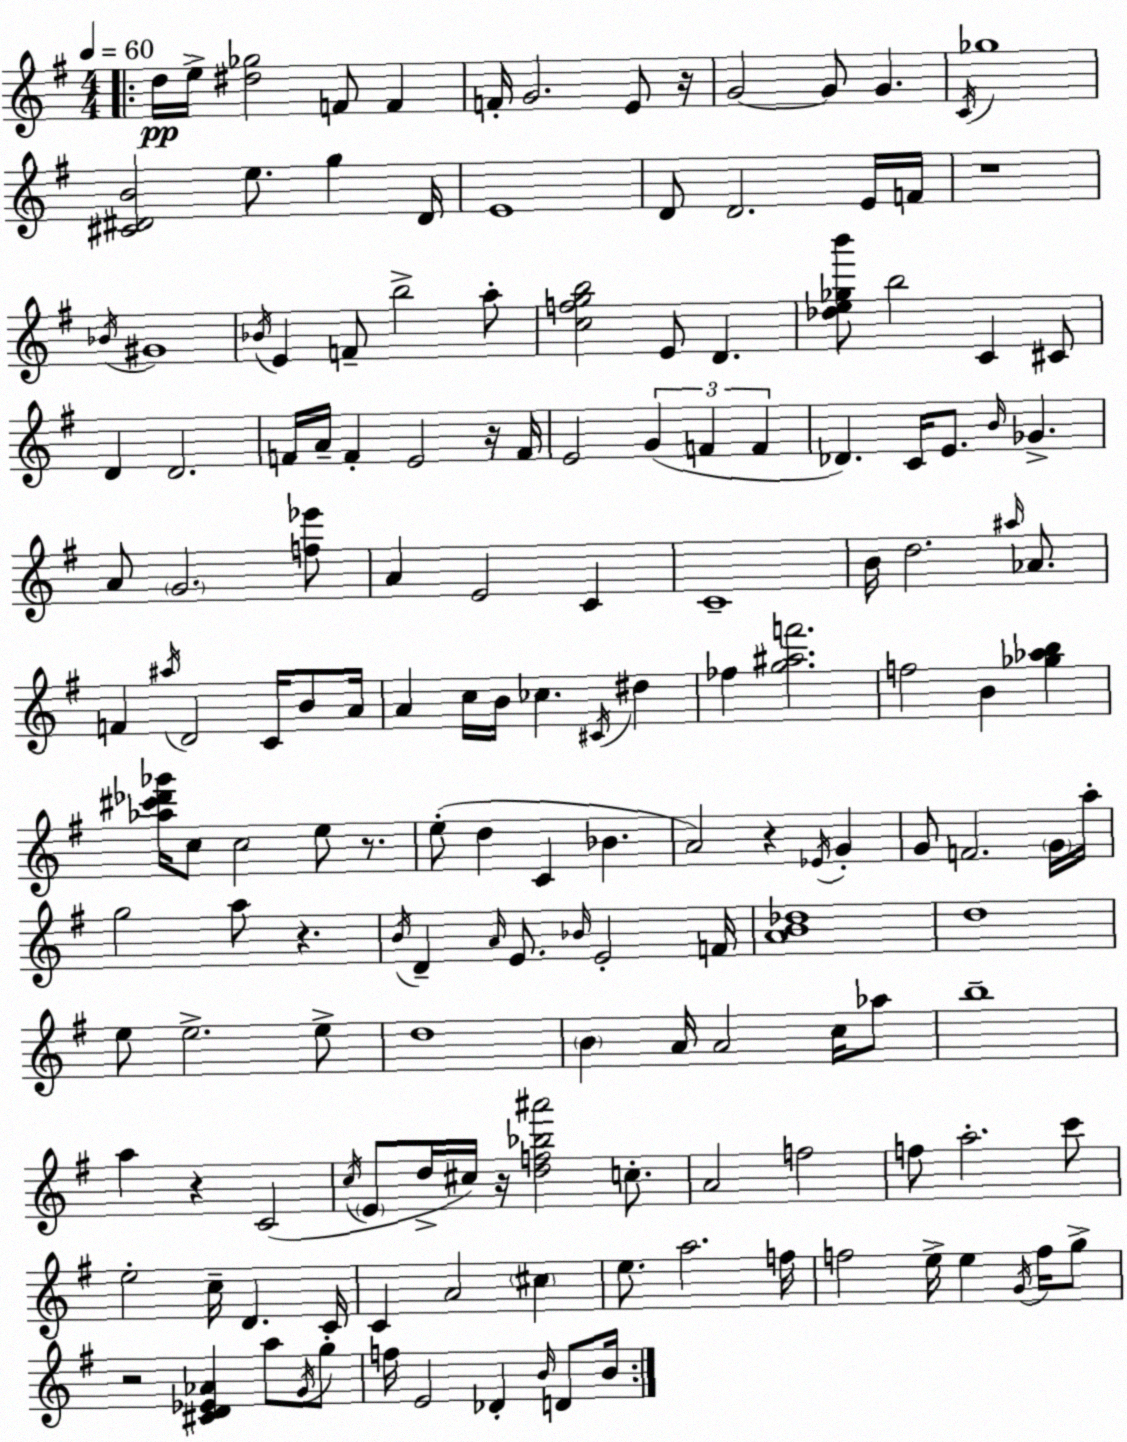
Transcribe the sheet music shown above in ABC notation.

X:1
T:
M:4/4
L:1/8
Q:1/4=60
K:G
|: !pp!d/2 !accent!e/2 [^d_g]4 =F =F2 | .=F/2 G6 E z/2 | G4- G G3 | {/C/2} _g8 |
[^C^DB]4 e3/2 g2 ^D/2 | E8 | D D6 E/2 =F/2 | z8 |
{/_B/2} ^G8 | {/_B/2} E2 !tenuto!=F !accent!=b4 .a | [c=fgb]4 E D3 | [_de_gb'] b4 C2 ^C |
D2 D6 | =F/2 !tenuto!A/2 .=F2 E4 z/2 =F/2 | E4 (3(G2 =F2 =F2 | _D3) C/2 E3/2 {B/2} !accent!_G3 |
A G6 [=f_e'] | A2 E4 C2 | !tenuto!C8 | B/2 d6 {^a/2} _A3/2 |
=F2 {/^a/2} D4 C/2 B =A/2 | A2 c/2 B/2 _c3 {/^C/2} ^d2 | _f2 [g^a=f']6 | =f4 B2 [_g_ab]2 |
[_a^c'_d'_g']/2 =c =c4 e z3/2 | (.e d2 C2 _B3 | A4) z2 {/_E/2} .G2 | G =F6 G/2 .a/2 |
g4 a z3 | {/B/2} !tenuto!D2 {A/2} E3/2 {_B/2} .E4 =F/2 | [AB_d]8 | d8 |
e !accent!e6 !accent!e | d8 | B2 A/2 A4 c/2 _a | !tenuto!b8 |
a2 z2 (C4 | {/c/2} E !accent!d/2 ^c/2) z/2 [d=f_b^a']4 .=c3/2 | A4 =f4 | =f .a6 c' |
.e4 !tenuto!c/2 D3 C/2 | C2 A4 ^c2 | e3/2 a6 =f/2 | =f4 !accent!e/2 e2 {/G/2} =f/2 !accent!g |
z4 [^CD_E_A]2 =a {/G/2} .g | =f/2 E4 ._D2 {B/2} =D B/2 :|